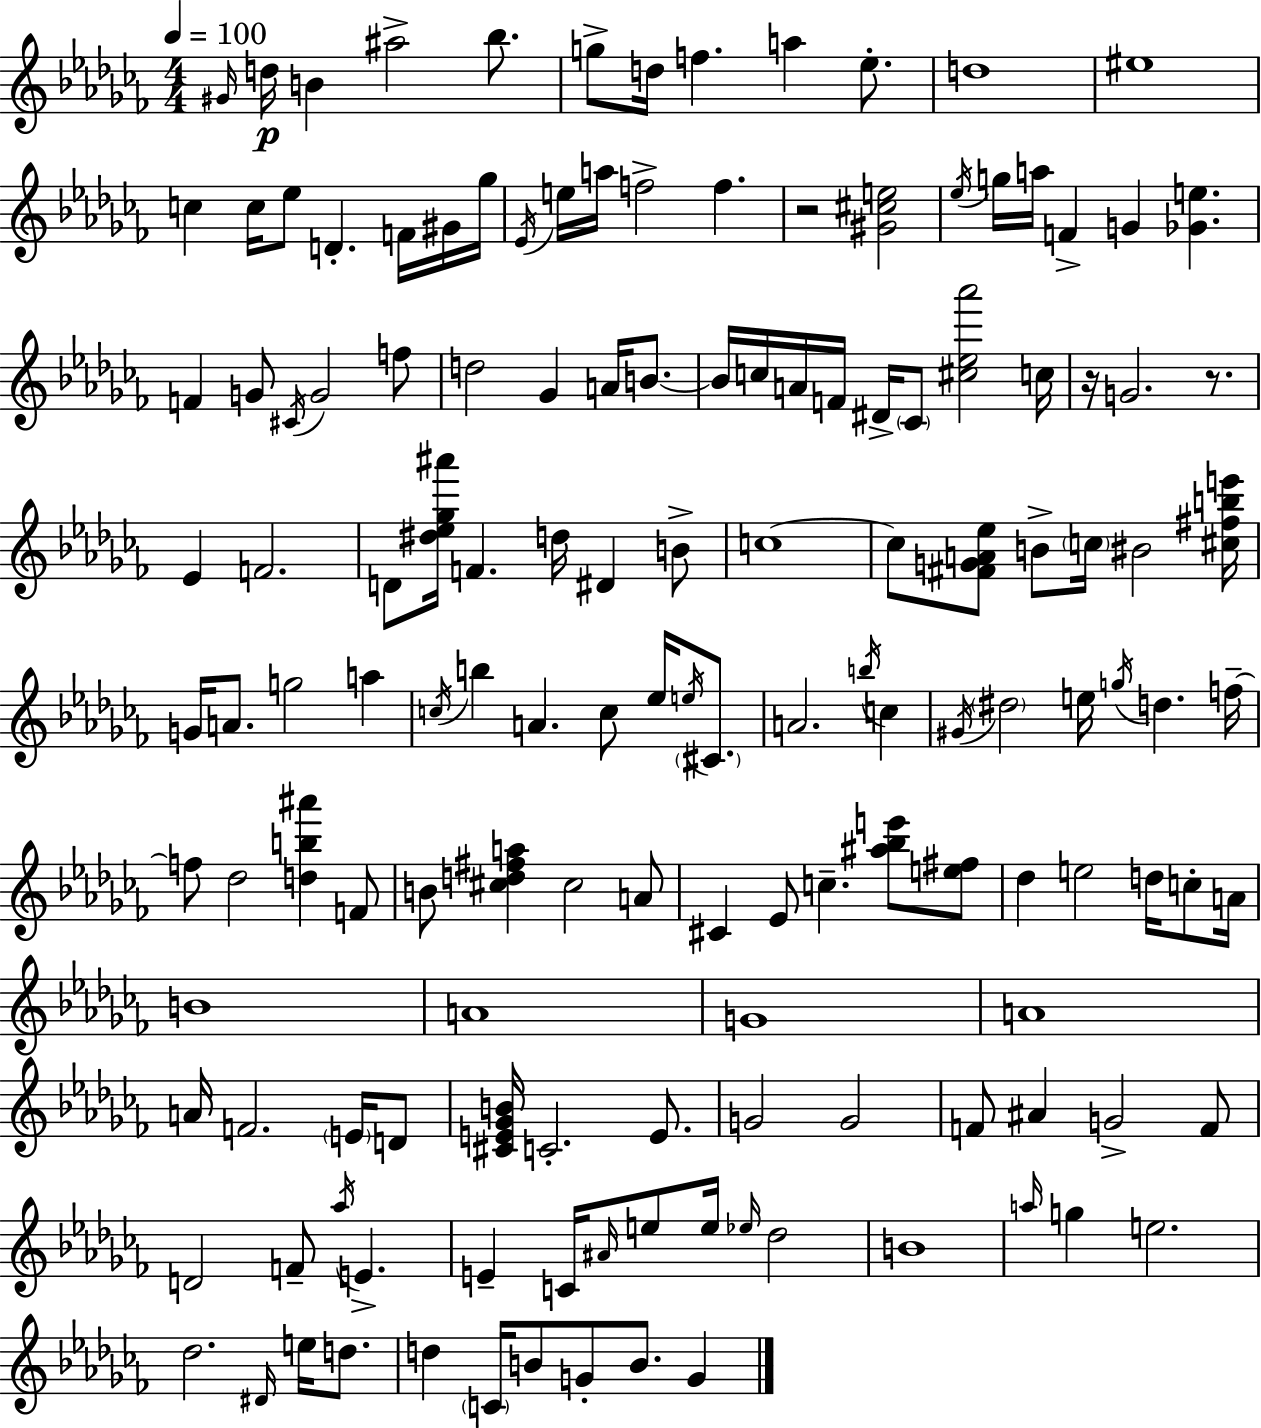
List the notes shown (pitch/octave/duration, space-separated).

{G#4/s} D5/s B4/q A#5/h Bb5/e. G5/e D5/s F5/q. A5/q Eb5/e. D5/w E#5/w C5/q C5/s Eb5/e D4/q. F4/s G#4/s Gb5/s {Eb4/s} E5/s A5/s F5/h F5/q. R/h [G#4,C#5,E5]/h {Eb5/s} G5/s A5/s F4/q G4/q [Gb4,E5]/q. F4/q G4/e {C#4/s} G4/h F5/e D5/h Gb4/q A4/s B4/e. B4/s C5/s A4/s F4/s D#4/s Cb4/e [C#5,Eb5,Ab6]/h C5/s R/s G4/h. R/e. Eb4/q F4/h. D4/e [D#5,Eb5,Gb5,A#6]/s F4/q. D5/s D#4/q B4/e C5/w C5/e [F#4,G4,A4,Eb5]/e B4/e C5/s B#4/h [C#5,F#5,B5,E6]/s G4/s A4/e. G5/h A5/q {C5/s} B5/q A4/q. C5/e Eb5/s {E5/s} C#4/e. A4/h. {B5/s} C5/q {G#4/s} D#5/h E5/s {G5/s} D5/q. F5/s F5/e Db5/h [D5,B5,A#6]/q F4/e B4/e [C#5,D5,F#5,A5]/q C#5/h A4/e C#4/q Eb4/e C5/q. [A#5,Bb5,E6]/e [E5,F#5]/e Db5/q E5/h D5/s C5/e A4/s B4/w A4/w G4/w A4/w A4/s F4/h. E4/s D4/e [C#4,E4,Gb4,B4]/s C4/h. E4/e. G4/h G4/h F4/e A#4/q G4/h F4/e D4/h F4/e {Ab5/s} E4/q. E4/q C4/s {A#4/s} E5/e E5/s {Eb5/s} Db5/h B4/w {A5/s} G5/q E5/h. Db5/h. {D#4/s} E5/s D5/e. D5/q C4/s B4/e G4/e B4/e. G4/q